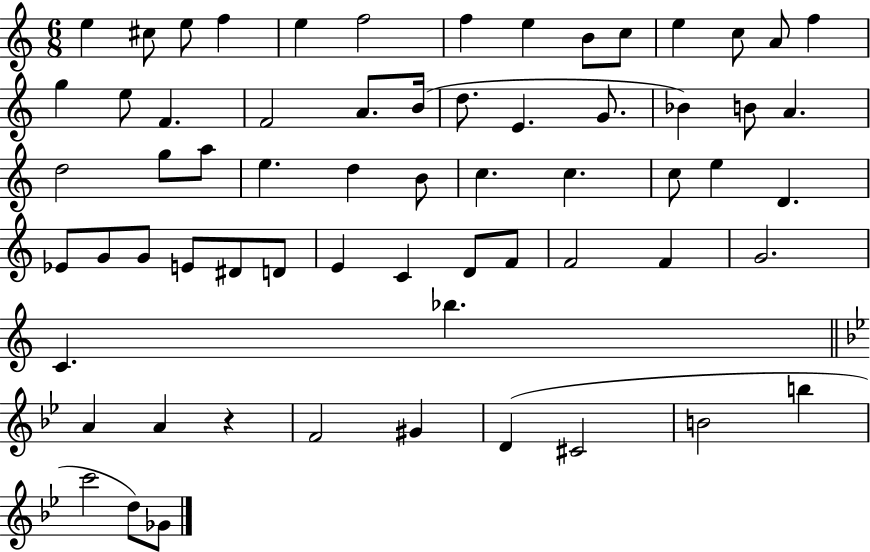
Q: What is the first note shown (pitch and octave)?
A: E5